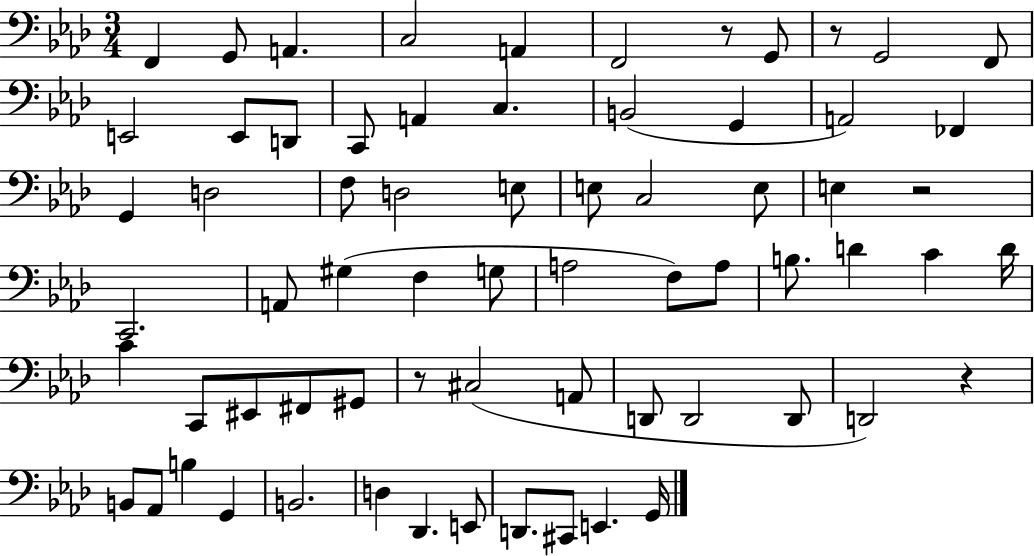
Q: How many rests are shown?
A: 5